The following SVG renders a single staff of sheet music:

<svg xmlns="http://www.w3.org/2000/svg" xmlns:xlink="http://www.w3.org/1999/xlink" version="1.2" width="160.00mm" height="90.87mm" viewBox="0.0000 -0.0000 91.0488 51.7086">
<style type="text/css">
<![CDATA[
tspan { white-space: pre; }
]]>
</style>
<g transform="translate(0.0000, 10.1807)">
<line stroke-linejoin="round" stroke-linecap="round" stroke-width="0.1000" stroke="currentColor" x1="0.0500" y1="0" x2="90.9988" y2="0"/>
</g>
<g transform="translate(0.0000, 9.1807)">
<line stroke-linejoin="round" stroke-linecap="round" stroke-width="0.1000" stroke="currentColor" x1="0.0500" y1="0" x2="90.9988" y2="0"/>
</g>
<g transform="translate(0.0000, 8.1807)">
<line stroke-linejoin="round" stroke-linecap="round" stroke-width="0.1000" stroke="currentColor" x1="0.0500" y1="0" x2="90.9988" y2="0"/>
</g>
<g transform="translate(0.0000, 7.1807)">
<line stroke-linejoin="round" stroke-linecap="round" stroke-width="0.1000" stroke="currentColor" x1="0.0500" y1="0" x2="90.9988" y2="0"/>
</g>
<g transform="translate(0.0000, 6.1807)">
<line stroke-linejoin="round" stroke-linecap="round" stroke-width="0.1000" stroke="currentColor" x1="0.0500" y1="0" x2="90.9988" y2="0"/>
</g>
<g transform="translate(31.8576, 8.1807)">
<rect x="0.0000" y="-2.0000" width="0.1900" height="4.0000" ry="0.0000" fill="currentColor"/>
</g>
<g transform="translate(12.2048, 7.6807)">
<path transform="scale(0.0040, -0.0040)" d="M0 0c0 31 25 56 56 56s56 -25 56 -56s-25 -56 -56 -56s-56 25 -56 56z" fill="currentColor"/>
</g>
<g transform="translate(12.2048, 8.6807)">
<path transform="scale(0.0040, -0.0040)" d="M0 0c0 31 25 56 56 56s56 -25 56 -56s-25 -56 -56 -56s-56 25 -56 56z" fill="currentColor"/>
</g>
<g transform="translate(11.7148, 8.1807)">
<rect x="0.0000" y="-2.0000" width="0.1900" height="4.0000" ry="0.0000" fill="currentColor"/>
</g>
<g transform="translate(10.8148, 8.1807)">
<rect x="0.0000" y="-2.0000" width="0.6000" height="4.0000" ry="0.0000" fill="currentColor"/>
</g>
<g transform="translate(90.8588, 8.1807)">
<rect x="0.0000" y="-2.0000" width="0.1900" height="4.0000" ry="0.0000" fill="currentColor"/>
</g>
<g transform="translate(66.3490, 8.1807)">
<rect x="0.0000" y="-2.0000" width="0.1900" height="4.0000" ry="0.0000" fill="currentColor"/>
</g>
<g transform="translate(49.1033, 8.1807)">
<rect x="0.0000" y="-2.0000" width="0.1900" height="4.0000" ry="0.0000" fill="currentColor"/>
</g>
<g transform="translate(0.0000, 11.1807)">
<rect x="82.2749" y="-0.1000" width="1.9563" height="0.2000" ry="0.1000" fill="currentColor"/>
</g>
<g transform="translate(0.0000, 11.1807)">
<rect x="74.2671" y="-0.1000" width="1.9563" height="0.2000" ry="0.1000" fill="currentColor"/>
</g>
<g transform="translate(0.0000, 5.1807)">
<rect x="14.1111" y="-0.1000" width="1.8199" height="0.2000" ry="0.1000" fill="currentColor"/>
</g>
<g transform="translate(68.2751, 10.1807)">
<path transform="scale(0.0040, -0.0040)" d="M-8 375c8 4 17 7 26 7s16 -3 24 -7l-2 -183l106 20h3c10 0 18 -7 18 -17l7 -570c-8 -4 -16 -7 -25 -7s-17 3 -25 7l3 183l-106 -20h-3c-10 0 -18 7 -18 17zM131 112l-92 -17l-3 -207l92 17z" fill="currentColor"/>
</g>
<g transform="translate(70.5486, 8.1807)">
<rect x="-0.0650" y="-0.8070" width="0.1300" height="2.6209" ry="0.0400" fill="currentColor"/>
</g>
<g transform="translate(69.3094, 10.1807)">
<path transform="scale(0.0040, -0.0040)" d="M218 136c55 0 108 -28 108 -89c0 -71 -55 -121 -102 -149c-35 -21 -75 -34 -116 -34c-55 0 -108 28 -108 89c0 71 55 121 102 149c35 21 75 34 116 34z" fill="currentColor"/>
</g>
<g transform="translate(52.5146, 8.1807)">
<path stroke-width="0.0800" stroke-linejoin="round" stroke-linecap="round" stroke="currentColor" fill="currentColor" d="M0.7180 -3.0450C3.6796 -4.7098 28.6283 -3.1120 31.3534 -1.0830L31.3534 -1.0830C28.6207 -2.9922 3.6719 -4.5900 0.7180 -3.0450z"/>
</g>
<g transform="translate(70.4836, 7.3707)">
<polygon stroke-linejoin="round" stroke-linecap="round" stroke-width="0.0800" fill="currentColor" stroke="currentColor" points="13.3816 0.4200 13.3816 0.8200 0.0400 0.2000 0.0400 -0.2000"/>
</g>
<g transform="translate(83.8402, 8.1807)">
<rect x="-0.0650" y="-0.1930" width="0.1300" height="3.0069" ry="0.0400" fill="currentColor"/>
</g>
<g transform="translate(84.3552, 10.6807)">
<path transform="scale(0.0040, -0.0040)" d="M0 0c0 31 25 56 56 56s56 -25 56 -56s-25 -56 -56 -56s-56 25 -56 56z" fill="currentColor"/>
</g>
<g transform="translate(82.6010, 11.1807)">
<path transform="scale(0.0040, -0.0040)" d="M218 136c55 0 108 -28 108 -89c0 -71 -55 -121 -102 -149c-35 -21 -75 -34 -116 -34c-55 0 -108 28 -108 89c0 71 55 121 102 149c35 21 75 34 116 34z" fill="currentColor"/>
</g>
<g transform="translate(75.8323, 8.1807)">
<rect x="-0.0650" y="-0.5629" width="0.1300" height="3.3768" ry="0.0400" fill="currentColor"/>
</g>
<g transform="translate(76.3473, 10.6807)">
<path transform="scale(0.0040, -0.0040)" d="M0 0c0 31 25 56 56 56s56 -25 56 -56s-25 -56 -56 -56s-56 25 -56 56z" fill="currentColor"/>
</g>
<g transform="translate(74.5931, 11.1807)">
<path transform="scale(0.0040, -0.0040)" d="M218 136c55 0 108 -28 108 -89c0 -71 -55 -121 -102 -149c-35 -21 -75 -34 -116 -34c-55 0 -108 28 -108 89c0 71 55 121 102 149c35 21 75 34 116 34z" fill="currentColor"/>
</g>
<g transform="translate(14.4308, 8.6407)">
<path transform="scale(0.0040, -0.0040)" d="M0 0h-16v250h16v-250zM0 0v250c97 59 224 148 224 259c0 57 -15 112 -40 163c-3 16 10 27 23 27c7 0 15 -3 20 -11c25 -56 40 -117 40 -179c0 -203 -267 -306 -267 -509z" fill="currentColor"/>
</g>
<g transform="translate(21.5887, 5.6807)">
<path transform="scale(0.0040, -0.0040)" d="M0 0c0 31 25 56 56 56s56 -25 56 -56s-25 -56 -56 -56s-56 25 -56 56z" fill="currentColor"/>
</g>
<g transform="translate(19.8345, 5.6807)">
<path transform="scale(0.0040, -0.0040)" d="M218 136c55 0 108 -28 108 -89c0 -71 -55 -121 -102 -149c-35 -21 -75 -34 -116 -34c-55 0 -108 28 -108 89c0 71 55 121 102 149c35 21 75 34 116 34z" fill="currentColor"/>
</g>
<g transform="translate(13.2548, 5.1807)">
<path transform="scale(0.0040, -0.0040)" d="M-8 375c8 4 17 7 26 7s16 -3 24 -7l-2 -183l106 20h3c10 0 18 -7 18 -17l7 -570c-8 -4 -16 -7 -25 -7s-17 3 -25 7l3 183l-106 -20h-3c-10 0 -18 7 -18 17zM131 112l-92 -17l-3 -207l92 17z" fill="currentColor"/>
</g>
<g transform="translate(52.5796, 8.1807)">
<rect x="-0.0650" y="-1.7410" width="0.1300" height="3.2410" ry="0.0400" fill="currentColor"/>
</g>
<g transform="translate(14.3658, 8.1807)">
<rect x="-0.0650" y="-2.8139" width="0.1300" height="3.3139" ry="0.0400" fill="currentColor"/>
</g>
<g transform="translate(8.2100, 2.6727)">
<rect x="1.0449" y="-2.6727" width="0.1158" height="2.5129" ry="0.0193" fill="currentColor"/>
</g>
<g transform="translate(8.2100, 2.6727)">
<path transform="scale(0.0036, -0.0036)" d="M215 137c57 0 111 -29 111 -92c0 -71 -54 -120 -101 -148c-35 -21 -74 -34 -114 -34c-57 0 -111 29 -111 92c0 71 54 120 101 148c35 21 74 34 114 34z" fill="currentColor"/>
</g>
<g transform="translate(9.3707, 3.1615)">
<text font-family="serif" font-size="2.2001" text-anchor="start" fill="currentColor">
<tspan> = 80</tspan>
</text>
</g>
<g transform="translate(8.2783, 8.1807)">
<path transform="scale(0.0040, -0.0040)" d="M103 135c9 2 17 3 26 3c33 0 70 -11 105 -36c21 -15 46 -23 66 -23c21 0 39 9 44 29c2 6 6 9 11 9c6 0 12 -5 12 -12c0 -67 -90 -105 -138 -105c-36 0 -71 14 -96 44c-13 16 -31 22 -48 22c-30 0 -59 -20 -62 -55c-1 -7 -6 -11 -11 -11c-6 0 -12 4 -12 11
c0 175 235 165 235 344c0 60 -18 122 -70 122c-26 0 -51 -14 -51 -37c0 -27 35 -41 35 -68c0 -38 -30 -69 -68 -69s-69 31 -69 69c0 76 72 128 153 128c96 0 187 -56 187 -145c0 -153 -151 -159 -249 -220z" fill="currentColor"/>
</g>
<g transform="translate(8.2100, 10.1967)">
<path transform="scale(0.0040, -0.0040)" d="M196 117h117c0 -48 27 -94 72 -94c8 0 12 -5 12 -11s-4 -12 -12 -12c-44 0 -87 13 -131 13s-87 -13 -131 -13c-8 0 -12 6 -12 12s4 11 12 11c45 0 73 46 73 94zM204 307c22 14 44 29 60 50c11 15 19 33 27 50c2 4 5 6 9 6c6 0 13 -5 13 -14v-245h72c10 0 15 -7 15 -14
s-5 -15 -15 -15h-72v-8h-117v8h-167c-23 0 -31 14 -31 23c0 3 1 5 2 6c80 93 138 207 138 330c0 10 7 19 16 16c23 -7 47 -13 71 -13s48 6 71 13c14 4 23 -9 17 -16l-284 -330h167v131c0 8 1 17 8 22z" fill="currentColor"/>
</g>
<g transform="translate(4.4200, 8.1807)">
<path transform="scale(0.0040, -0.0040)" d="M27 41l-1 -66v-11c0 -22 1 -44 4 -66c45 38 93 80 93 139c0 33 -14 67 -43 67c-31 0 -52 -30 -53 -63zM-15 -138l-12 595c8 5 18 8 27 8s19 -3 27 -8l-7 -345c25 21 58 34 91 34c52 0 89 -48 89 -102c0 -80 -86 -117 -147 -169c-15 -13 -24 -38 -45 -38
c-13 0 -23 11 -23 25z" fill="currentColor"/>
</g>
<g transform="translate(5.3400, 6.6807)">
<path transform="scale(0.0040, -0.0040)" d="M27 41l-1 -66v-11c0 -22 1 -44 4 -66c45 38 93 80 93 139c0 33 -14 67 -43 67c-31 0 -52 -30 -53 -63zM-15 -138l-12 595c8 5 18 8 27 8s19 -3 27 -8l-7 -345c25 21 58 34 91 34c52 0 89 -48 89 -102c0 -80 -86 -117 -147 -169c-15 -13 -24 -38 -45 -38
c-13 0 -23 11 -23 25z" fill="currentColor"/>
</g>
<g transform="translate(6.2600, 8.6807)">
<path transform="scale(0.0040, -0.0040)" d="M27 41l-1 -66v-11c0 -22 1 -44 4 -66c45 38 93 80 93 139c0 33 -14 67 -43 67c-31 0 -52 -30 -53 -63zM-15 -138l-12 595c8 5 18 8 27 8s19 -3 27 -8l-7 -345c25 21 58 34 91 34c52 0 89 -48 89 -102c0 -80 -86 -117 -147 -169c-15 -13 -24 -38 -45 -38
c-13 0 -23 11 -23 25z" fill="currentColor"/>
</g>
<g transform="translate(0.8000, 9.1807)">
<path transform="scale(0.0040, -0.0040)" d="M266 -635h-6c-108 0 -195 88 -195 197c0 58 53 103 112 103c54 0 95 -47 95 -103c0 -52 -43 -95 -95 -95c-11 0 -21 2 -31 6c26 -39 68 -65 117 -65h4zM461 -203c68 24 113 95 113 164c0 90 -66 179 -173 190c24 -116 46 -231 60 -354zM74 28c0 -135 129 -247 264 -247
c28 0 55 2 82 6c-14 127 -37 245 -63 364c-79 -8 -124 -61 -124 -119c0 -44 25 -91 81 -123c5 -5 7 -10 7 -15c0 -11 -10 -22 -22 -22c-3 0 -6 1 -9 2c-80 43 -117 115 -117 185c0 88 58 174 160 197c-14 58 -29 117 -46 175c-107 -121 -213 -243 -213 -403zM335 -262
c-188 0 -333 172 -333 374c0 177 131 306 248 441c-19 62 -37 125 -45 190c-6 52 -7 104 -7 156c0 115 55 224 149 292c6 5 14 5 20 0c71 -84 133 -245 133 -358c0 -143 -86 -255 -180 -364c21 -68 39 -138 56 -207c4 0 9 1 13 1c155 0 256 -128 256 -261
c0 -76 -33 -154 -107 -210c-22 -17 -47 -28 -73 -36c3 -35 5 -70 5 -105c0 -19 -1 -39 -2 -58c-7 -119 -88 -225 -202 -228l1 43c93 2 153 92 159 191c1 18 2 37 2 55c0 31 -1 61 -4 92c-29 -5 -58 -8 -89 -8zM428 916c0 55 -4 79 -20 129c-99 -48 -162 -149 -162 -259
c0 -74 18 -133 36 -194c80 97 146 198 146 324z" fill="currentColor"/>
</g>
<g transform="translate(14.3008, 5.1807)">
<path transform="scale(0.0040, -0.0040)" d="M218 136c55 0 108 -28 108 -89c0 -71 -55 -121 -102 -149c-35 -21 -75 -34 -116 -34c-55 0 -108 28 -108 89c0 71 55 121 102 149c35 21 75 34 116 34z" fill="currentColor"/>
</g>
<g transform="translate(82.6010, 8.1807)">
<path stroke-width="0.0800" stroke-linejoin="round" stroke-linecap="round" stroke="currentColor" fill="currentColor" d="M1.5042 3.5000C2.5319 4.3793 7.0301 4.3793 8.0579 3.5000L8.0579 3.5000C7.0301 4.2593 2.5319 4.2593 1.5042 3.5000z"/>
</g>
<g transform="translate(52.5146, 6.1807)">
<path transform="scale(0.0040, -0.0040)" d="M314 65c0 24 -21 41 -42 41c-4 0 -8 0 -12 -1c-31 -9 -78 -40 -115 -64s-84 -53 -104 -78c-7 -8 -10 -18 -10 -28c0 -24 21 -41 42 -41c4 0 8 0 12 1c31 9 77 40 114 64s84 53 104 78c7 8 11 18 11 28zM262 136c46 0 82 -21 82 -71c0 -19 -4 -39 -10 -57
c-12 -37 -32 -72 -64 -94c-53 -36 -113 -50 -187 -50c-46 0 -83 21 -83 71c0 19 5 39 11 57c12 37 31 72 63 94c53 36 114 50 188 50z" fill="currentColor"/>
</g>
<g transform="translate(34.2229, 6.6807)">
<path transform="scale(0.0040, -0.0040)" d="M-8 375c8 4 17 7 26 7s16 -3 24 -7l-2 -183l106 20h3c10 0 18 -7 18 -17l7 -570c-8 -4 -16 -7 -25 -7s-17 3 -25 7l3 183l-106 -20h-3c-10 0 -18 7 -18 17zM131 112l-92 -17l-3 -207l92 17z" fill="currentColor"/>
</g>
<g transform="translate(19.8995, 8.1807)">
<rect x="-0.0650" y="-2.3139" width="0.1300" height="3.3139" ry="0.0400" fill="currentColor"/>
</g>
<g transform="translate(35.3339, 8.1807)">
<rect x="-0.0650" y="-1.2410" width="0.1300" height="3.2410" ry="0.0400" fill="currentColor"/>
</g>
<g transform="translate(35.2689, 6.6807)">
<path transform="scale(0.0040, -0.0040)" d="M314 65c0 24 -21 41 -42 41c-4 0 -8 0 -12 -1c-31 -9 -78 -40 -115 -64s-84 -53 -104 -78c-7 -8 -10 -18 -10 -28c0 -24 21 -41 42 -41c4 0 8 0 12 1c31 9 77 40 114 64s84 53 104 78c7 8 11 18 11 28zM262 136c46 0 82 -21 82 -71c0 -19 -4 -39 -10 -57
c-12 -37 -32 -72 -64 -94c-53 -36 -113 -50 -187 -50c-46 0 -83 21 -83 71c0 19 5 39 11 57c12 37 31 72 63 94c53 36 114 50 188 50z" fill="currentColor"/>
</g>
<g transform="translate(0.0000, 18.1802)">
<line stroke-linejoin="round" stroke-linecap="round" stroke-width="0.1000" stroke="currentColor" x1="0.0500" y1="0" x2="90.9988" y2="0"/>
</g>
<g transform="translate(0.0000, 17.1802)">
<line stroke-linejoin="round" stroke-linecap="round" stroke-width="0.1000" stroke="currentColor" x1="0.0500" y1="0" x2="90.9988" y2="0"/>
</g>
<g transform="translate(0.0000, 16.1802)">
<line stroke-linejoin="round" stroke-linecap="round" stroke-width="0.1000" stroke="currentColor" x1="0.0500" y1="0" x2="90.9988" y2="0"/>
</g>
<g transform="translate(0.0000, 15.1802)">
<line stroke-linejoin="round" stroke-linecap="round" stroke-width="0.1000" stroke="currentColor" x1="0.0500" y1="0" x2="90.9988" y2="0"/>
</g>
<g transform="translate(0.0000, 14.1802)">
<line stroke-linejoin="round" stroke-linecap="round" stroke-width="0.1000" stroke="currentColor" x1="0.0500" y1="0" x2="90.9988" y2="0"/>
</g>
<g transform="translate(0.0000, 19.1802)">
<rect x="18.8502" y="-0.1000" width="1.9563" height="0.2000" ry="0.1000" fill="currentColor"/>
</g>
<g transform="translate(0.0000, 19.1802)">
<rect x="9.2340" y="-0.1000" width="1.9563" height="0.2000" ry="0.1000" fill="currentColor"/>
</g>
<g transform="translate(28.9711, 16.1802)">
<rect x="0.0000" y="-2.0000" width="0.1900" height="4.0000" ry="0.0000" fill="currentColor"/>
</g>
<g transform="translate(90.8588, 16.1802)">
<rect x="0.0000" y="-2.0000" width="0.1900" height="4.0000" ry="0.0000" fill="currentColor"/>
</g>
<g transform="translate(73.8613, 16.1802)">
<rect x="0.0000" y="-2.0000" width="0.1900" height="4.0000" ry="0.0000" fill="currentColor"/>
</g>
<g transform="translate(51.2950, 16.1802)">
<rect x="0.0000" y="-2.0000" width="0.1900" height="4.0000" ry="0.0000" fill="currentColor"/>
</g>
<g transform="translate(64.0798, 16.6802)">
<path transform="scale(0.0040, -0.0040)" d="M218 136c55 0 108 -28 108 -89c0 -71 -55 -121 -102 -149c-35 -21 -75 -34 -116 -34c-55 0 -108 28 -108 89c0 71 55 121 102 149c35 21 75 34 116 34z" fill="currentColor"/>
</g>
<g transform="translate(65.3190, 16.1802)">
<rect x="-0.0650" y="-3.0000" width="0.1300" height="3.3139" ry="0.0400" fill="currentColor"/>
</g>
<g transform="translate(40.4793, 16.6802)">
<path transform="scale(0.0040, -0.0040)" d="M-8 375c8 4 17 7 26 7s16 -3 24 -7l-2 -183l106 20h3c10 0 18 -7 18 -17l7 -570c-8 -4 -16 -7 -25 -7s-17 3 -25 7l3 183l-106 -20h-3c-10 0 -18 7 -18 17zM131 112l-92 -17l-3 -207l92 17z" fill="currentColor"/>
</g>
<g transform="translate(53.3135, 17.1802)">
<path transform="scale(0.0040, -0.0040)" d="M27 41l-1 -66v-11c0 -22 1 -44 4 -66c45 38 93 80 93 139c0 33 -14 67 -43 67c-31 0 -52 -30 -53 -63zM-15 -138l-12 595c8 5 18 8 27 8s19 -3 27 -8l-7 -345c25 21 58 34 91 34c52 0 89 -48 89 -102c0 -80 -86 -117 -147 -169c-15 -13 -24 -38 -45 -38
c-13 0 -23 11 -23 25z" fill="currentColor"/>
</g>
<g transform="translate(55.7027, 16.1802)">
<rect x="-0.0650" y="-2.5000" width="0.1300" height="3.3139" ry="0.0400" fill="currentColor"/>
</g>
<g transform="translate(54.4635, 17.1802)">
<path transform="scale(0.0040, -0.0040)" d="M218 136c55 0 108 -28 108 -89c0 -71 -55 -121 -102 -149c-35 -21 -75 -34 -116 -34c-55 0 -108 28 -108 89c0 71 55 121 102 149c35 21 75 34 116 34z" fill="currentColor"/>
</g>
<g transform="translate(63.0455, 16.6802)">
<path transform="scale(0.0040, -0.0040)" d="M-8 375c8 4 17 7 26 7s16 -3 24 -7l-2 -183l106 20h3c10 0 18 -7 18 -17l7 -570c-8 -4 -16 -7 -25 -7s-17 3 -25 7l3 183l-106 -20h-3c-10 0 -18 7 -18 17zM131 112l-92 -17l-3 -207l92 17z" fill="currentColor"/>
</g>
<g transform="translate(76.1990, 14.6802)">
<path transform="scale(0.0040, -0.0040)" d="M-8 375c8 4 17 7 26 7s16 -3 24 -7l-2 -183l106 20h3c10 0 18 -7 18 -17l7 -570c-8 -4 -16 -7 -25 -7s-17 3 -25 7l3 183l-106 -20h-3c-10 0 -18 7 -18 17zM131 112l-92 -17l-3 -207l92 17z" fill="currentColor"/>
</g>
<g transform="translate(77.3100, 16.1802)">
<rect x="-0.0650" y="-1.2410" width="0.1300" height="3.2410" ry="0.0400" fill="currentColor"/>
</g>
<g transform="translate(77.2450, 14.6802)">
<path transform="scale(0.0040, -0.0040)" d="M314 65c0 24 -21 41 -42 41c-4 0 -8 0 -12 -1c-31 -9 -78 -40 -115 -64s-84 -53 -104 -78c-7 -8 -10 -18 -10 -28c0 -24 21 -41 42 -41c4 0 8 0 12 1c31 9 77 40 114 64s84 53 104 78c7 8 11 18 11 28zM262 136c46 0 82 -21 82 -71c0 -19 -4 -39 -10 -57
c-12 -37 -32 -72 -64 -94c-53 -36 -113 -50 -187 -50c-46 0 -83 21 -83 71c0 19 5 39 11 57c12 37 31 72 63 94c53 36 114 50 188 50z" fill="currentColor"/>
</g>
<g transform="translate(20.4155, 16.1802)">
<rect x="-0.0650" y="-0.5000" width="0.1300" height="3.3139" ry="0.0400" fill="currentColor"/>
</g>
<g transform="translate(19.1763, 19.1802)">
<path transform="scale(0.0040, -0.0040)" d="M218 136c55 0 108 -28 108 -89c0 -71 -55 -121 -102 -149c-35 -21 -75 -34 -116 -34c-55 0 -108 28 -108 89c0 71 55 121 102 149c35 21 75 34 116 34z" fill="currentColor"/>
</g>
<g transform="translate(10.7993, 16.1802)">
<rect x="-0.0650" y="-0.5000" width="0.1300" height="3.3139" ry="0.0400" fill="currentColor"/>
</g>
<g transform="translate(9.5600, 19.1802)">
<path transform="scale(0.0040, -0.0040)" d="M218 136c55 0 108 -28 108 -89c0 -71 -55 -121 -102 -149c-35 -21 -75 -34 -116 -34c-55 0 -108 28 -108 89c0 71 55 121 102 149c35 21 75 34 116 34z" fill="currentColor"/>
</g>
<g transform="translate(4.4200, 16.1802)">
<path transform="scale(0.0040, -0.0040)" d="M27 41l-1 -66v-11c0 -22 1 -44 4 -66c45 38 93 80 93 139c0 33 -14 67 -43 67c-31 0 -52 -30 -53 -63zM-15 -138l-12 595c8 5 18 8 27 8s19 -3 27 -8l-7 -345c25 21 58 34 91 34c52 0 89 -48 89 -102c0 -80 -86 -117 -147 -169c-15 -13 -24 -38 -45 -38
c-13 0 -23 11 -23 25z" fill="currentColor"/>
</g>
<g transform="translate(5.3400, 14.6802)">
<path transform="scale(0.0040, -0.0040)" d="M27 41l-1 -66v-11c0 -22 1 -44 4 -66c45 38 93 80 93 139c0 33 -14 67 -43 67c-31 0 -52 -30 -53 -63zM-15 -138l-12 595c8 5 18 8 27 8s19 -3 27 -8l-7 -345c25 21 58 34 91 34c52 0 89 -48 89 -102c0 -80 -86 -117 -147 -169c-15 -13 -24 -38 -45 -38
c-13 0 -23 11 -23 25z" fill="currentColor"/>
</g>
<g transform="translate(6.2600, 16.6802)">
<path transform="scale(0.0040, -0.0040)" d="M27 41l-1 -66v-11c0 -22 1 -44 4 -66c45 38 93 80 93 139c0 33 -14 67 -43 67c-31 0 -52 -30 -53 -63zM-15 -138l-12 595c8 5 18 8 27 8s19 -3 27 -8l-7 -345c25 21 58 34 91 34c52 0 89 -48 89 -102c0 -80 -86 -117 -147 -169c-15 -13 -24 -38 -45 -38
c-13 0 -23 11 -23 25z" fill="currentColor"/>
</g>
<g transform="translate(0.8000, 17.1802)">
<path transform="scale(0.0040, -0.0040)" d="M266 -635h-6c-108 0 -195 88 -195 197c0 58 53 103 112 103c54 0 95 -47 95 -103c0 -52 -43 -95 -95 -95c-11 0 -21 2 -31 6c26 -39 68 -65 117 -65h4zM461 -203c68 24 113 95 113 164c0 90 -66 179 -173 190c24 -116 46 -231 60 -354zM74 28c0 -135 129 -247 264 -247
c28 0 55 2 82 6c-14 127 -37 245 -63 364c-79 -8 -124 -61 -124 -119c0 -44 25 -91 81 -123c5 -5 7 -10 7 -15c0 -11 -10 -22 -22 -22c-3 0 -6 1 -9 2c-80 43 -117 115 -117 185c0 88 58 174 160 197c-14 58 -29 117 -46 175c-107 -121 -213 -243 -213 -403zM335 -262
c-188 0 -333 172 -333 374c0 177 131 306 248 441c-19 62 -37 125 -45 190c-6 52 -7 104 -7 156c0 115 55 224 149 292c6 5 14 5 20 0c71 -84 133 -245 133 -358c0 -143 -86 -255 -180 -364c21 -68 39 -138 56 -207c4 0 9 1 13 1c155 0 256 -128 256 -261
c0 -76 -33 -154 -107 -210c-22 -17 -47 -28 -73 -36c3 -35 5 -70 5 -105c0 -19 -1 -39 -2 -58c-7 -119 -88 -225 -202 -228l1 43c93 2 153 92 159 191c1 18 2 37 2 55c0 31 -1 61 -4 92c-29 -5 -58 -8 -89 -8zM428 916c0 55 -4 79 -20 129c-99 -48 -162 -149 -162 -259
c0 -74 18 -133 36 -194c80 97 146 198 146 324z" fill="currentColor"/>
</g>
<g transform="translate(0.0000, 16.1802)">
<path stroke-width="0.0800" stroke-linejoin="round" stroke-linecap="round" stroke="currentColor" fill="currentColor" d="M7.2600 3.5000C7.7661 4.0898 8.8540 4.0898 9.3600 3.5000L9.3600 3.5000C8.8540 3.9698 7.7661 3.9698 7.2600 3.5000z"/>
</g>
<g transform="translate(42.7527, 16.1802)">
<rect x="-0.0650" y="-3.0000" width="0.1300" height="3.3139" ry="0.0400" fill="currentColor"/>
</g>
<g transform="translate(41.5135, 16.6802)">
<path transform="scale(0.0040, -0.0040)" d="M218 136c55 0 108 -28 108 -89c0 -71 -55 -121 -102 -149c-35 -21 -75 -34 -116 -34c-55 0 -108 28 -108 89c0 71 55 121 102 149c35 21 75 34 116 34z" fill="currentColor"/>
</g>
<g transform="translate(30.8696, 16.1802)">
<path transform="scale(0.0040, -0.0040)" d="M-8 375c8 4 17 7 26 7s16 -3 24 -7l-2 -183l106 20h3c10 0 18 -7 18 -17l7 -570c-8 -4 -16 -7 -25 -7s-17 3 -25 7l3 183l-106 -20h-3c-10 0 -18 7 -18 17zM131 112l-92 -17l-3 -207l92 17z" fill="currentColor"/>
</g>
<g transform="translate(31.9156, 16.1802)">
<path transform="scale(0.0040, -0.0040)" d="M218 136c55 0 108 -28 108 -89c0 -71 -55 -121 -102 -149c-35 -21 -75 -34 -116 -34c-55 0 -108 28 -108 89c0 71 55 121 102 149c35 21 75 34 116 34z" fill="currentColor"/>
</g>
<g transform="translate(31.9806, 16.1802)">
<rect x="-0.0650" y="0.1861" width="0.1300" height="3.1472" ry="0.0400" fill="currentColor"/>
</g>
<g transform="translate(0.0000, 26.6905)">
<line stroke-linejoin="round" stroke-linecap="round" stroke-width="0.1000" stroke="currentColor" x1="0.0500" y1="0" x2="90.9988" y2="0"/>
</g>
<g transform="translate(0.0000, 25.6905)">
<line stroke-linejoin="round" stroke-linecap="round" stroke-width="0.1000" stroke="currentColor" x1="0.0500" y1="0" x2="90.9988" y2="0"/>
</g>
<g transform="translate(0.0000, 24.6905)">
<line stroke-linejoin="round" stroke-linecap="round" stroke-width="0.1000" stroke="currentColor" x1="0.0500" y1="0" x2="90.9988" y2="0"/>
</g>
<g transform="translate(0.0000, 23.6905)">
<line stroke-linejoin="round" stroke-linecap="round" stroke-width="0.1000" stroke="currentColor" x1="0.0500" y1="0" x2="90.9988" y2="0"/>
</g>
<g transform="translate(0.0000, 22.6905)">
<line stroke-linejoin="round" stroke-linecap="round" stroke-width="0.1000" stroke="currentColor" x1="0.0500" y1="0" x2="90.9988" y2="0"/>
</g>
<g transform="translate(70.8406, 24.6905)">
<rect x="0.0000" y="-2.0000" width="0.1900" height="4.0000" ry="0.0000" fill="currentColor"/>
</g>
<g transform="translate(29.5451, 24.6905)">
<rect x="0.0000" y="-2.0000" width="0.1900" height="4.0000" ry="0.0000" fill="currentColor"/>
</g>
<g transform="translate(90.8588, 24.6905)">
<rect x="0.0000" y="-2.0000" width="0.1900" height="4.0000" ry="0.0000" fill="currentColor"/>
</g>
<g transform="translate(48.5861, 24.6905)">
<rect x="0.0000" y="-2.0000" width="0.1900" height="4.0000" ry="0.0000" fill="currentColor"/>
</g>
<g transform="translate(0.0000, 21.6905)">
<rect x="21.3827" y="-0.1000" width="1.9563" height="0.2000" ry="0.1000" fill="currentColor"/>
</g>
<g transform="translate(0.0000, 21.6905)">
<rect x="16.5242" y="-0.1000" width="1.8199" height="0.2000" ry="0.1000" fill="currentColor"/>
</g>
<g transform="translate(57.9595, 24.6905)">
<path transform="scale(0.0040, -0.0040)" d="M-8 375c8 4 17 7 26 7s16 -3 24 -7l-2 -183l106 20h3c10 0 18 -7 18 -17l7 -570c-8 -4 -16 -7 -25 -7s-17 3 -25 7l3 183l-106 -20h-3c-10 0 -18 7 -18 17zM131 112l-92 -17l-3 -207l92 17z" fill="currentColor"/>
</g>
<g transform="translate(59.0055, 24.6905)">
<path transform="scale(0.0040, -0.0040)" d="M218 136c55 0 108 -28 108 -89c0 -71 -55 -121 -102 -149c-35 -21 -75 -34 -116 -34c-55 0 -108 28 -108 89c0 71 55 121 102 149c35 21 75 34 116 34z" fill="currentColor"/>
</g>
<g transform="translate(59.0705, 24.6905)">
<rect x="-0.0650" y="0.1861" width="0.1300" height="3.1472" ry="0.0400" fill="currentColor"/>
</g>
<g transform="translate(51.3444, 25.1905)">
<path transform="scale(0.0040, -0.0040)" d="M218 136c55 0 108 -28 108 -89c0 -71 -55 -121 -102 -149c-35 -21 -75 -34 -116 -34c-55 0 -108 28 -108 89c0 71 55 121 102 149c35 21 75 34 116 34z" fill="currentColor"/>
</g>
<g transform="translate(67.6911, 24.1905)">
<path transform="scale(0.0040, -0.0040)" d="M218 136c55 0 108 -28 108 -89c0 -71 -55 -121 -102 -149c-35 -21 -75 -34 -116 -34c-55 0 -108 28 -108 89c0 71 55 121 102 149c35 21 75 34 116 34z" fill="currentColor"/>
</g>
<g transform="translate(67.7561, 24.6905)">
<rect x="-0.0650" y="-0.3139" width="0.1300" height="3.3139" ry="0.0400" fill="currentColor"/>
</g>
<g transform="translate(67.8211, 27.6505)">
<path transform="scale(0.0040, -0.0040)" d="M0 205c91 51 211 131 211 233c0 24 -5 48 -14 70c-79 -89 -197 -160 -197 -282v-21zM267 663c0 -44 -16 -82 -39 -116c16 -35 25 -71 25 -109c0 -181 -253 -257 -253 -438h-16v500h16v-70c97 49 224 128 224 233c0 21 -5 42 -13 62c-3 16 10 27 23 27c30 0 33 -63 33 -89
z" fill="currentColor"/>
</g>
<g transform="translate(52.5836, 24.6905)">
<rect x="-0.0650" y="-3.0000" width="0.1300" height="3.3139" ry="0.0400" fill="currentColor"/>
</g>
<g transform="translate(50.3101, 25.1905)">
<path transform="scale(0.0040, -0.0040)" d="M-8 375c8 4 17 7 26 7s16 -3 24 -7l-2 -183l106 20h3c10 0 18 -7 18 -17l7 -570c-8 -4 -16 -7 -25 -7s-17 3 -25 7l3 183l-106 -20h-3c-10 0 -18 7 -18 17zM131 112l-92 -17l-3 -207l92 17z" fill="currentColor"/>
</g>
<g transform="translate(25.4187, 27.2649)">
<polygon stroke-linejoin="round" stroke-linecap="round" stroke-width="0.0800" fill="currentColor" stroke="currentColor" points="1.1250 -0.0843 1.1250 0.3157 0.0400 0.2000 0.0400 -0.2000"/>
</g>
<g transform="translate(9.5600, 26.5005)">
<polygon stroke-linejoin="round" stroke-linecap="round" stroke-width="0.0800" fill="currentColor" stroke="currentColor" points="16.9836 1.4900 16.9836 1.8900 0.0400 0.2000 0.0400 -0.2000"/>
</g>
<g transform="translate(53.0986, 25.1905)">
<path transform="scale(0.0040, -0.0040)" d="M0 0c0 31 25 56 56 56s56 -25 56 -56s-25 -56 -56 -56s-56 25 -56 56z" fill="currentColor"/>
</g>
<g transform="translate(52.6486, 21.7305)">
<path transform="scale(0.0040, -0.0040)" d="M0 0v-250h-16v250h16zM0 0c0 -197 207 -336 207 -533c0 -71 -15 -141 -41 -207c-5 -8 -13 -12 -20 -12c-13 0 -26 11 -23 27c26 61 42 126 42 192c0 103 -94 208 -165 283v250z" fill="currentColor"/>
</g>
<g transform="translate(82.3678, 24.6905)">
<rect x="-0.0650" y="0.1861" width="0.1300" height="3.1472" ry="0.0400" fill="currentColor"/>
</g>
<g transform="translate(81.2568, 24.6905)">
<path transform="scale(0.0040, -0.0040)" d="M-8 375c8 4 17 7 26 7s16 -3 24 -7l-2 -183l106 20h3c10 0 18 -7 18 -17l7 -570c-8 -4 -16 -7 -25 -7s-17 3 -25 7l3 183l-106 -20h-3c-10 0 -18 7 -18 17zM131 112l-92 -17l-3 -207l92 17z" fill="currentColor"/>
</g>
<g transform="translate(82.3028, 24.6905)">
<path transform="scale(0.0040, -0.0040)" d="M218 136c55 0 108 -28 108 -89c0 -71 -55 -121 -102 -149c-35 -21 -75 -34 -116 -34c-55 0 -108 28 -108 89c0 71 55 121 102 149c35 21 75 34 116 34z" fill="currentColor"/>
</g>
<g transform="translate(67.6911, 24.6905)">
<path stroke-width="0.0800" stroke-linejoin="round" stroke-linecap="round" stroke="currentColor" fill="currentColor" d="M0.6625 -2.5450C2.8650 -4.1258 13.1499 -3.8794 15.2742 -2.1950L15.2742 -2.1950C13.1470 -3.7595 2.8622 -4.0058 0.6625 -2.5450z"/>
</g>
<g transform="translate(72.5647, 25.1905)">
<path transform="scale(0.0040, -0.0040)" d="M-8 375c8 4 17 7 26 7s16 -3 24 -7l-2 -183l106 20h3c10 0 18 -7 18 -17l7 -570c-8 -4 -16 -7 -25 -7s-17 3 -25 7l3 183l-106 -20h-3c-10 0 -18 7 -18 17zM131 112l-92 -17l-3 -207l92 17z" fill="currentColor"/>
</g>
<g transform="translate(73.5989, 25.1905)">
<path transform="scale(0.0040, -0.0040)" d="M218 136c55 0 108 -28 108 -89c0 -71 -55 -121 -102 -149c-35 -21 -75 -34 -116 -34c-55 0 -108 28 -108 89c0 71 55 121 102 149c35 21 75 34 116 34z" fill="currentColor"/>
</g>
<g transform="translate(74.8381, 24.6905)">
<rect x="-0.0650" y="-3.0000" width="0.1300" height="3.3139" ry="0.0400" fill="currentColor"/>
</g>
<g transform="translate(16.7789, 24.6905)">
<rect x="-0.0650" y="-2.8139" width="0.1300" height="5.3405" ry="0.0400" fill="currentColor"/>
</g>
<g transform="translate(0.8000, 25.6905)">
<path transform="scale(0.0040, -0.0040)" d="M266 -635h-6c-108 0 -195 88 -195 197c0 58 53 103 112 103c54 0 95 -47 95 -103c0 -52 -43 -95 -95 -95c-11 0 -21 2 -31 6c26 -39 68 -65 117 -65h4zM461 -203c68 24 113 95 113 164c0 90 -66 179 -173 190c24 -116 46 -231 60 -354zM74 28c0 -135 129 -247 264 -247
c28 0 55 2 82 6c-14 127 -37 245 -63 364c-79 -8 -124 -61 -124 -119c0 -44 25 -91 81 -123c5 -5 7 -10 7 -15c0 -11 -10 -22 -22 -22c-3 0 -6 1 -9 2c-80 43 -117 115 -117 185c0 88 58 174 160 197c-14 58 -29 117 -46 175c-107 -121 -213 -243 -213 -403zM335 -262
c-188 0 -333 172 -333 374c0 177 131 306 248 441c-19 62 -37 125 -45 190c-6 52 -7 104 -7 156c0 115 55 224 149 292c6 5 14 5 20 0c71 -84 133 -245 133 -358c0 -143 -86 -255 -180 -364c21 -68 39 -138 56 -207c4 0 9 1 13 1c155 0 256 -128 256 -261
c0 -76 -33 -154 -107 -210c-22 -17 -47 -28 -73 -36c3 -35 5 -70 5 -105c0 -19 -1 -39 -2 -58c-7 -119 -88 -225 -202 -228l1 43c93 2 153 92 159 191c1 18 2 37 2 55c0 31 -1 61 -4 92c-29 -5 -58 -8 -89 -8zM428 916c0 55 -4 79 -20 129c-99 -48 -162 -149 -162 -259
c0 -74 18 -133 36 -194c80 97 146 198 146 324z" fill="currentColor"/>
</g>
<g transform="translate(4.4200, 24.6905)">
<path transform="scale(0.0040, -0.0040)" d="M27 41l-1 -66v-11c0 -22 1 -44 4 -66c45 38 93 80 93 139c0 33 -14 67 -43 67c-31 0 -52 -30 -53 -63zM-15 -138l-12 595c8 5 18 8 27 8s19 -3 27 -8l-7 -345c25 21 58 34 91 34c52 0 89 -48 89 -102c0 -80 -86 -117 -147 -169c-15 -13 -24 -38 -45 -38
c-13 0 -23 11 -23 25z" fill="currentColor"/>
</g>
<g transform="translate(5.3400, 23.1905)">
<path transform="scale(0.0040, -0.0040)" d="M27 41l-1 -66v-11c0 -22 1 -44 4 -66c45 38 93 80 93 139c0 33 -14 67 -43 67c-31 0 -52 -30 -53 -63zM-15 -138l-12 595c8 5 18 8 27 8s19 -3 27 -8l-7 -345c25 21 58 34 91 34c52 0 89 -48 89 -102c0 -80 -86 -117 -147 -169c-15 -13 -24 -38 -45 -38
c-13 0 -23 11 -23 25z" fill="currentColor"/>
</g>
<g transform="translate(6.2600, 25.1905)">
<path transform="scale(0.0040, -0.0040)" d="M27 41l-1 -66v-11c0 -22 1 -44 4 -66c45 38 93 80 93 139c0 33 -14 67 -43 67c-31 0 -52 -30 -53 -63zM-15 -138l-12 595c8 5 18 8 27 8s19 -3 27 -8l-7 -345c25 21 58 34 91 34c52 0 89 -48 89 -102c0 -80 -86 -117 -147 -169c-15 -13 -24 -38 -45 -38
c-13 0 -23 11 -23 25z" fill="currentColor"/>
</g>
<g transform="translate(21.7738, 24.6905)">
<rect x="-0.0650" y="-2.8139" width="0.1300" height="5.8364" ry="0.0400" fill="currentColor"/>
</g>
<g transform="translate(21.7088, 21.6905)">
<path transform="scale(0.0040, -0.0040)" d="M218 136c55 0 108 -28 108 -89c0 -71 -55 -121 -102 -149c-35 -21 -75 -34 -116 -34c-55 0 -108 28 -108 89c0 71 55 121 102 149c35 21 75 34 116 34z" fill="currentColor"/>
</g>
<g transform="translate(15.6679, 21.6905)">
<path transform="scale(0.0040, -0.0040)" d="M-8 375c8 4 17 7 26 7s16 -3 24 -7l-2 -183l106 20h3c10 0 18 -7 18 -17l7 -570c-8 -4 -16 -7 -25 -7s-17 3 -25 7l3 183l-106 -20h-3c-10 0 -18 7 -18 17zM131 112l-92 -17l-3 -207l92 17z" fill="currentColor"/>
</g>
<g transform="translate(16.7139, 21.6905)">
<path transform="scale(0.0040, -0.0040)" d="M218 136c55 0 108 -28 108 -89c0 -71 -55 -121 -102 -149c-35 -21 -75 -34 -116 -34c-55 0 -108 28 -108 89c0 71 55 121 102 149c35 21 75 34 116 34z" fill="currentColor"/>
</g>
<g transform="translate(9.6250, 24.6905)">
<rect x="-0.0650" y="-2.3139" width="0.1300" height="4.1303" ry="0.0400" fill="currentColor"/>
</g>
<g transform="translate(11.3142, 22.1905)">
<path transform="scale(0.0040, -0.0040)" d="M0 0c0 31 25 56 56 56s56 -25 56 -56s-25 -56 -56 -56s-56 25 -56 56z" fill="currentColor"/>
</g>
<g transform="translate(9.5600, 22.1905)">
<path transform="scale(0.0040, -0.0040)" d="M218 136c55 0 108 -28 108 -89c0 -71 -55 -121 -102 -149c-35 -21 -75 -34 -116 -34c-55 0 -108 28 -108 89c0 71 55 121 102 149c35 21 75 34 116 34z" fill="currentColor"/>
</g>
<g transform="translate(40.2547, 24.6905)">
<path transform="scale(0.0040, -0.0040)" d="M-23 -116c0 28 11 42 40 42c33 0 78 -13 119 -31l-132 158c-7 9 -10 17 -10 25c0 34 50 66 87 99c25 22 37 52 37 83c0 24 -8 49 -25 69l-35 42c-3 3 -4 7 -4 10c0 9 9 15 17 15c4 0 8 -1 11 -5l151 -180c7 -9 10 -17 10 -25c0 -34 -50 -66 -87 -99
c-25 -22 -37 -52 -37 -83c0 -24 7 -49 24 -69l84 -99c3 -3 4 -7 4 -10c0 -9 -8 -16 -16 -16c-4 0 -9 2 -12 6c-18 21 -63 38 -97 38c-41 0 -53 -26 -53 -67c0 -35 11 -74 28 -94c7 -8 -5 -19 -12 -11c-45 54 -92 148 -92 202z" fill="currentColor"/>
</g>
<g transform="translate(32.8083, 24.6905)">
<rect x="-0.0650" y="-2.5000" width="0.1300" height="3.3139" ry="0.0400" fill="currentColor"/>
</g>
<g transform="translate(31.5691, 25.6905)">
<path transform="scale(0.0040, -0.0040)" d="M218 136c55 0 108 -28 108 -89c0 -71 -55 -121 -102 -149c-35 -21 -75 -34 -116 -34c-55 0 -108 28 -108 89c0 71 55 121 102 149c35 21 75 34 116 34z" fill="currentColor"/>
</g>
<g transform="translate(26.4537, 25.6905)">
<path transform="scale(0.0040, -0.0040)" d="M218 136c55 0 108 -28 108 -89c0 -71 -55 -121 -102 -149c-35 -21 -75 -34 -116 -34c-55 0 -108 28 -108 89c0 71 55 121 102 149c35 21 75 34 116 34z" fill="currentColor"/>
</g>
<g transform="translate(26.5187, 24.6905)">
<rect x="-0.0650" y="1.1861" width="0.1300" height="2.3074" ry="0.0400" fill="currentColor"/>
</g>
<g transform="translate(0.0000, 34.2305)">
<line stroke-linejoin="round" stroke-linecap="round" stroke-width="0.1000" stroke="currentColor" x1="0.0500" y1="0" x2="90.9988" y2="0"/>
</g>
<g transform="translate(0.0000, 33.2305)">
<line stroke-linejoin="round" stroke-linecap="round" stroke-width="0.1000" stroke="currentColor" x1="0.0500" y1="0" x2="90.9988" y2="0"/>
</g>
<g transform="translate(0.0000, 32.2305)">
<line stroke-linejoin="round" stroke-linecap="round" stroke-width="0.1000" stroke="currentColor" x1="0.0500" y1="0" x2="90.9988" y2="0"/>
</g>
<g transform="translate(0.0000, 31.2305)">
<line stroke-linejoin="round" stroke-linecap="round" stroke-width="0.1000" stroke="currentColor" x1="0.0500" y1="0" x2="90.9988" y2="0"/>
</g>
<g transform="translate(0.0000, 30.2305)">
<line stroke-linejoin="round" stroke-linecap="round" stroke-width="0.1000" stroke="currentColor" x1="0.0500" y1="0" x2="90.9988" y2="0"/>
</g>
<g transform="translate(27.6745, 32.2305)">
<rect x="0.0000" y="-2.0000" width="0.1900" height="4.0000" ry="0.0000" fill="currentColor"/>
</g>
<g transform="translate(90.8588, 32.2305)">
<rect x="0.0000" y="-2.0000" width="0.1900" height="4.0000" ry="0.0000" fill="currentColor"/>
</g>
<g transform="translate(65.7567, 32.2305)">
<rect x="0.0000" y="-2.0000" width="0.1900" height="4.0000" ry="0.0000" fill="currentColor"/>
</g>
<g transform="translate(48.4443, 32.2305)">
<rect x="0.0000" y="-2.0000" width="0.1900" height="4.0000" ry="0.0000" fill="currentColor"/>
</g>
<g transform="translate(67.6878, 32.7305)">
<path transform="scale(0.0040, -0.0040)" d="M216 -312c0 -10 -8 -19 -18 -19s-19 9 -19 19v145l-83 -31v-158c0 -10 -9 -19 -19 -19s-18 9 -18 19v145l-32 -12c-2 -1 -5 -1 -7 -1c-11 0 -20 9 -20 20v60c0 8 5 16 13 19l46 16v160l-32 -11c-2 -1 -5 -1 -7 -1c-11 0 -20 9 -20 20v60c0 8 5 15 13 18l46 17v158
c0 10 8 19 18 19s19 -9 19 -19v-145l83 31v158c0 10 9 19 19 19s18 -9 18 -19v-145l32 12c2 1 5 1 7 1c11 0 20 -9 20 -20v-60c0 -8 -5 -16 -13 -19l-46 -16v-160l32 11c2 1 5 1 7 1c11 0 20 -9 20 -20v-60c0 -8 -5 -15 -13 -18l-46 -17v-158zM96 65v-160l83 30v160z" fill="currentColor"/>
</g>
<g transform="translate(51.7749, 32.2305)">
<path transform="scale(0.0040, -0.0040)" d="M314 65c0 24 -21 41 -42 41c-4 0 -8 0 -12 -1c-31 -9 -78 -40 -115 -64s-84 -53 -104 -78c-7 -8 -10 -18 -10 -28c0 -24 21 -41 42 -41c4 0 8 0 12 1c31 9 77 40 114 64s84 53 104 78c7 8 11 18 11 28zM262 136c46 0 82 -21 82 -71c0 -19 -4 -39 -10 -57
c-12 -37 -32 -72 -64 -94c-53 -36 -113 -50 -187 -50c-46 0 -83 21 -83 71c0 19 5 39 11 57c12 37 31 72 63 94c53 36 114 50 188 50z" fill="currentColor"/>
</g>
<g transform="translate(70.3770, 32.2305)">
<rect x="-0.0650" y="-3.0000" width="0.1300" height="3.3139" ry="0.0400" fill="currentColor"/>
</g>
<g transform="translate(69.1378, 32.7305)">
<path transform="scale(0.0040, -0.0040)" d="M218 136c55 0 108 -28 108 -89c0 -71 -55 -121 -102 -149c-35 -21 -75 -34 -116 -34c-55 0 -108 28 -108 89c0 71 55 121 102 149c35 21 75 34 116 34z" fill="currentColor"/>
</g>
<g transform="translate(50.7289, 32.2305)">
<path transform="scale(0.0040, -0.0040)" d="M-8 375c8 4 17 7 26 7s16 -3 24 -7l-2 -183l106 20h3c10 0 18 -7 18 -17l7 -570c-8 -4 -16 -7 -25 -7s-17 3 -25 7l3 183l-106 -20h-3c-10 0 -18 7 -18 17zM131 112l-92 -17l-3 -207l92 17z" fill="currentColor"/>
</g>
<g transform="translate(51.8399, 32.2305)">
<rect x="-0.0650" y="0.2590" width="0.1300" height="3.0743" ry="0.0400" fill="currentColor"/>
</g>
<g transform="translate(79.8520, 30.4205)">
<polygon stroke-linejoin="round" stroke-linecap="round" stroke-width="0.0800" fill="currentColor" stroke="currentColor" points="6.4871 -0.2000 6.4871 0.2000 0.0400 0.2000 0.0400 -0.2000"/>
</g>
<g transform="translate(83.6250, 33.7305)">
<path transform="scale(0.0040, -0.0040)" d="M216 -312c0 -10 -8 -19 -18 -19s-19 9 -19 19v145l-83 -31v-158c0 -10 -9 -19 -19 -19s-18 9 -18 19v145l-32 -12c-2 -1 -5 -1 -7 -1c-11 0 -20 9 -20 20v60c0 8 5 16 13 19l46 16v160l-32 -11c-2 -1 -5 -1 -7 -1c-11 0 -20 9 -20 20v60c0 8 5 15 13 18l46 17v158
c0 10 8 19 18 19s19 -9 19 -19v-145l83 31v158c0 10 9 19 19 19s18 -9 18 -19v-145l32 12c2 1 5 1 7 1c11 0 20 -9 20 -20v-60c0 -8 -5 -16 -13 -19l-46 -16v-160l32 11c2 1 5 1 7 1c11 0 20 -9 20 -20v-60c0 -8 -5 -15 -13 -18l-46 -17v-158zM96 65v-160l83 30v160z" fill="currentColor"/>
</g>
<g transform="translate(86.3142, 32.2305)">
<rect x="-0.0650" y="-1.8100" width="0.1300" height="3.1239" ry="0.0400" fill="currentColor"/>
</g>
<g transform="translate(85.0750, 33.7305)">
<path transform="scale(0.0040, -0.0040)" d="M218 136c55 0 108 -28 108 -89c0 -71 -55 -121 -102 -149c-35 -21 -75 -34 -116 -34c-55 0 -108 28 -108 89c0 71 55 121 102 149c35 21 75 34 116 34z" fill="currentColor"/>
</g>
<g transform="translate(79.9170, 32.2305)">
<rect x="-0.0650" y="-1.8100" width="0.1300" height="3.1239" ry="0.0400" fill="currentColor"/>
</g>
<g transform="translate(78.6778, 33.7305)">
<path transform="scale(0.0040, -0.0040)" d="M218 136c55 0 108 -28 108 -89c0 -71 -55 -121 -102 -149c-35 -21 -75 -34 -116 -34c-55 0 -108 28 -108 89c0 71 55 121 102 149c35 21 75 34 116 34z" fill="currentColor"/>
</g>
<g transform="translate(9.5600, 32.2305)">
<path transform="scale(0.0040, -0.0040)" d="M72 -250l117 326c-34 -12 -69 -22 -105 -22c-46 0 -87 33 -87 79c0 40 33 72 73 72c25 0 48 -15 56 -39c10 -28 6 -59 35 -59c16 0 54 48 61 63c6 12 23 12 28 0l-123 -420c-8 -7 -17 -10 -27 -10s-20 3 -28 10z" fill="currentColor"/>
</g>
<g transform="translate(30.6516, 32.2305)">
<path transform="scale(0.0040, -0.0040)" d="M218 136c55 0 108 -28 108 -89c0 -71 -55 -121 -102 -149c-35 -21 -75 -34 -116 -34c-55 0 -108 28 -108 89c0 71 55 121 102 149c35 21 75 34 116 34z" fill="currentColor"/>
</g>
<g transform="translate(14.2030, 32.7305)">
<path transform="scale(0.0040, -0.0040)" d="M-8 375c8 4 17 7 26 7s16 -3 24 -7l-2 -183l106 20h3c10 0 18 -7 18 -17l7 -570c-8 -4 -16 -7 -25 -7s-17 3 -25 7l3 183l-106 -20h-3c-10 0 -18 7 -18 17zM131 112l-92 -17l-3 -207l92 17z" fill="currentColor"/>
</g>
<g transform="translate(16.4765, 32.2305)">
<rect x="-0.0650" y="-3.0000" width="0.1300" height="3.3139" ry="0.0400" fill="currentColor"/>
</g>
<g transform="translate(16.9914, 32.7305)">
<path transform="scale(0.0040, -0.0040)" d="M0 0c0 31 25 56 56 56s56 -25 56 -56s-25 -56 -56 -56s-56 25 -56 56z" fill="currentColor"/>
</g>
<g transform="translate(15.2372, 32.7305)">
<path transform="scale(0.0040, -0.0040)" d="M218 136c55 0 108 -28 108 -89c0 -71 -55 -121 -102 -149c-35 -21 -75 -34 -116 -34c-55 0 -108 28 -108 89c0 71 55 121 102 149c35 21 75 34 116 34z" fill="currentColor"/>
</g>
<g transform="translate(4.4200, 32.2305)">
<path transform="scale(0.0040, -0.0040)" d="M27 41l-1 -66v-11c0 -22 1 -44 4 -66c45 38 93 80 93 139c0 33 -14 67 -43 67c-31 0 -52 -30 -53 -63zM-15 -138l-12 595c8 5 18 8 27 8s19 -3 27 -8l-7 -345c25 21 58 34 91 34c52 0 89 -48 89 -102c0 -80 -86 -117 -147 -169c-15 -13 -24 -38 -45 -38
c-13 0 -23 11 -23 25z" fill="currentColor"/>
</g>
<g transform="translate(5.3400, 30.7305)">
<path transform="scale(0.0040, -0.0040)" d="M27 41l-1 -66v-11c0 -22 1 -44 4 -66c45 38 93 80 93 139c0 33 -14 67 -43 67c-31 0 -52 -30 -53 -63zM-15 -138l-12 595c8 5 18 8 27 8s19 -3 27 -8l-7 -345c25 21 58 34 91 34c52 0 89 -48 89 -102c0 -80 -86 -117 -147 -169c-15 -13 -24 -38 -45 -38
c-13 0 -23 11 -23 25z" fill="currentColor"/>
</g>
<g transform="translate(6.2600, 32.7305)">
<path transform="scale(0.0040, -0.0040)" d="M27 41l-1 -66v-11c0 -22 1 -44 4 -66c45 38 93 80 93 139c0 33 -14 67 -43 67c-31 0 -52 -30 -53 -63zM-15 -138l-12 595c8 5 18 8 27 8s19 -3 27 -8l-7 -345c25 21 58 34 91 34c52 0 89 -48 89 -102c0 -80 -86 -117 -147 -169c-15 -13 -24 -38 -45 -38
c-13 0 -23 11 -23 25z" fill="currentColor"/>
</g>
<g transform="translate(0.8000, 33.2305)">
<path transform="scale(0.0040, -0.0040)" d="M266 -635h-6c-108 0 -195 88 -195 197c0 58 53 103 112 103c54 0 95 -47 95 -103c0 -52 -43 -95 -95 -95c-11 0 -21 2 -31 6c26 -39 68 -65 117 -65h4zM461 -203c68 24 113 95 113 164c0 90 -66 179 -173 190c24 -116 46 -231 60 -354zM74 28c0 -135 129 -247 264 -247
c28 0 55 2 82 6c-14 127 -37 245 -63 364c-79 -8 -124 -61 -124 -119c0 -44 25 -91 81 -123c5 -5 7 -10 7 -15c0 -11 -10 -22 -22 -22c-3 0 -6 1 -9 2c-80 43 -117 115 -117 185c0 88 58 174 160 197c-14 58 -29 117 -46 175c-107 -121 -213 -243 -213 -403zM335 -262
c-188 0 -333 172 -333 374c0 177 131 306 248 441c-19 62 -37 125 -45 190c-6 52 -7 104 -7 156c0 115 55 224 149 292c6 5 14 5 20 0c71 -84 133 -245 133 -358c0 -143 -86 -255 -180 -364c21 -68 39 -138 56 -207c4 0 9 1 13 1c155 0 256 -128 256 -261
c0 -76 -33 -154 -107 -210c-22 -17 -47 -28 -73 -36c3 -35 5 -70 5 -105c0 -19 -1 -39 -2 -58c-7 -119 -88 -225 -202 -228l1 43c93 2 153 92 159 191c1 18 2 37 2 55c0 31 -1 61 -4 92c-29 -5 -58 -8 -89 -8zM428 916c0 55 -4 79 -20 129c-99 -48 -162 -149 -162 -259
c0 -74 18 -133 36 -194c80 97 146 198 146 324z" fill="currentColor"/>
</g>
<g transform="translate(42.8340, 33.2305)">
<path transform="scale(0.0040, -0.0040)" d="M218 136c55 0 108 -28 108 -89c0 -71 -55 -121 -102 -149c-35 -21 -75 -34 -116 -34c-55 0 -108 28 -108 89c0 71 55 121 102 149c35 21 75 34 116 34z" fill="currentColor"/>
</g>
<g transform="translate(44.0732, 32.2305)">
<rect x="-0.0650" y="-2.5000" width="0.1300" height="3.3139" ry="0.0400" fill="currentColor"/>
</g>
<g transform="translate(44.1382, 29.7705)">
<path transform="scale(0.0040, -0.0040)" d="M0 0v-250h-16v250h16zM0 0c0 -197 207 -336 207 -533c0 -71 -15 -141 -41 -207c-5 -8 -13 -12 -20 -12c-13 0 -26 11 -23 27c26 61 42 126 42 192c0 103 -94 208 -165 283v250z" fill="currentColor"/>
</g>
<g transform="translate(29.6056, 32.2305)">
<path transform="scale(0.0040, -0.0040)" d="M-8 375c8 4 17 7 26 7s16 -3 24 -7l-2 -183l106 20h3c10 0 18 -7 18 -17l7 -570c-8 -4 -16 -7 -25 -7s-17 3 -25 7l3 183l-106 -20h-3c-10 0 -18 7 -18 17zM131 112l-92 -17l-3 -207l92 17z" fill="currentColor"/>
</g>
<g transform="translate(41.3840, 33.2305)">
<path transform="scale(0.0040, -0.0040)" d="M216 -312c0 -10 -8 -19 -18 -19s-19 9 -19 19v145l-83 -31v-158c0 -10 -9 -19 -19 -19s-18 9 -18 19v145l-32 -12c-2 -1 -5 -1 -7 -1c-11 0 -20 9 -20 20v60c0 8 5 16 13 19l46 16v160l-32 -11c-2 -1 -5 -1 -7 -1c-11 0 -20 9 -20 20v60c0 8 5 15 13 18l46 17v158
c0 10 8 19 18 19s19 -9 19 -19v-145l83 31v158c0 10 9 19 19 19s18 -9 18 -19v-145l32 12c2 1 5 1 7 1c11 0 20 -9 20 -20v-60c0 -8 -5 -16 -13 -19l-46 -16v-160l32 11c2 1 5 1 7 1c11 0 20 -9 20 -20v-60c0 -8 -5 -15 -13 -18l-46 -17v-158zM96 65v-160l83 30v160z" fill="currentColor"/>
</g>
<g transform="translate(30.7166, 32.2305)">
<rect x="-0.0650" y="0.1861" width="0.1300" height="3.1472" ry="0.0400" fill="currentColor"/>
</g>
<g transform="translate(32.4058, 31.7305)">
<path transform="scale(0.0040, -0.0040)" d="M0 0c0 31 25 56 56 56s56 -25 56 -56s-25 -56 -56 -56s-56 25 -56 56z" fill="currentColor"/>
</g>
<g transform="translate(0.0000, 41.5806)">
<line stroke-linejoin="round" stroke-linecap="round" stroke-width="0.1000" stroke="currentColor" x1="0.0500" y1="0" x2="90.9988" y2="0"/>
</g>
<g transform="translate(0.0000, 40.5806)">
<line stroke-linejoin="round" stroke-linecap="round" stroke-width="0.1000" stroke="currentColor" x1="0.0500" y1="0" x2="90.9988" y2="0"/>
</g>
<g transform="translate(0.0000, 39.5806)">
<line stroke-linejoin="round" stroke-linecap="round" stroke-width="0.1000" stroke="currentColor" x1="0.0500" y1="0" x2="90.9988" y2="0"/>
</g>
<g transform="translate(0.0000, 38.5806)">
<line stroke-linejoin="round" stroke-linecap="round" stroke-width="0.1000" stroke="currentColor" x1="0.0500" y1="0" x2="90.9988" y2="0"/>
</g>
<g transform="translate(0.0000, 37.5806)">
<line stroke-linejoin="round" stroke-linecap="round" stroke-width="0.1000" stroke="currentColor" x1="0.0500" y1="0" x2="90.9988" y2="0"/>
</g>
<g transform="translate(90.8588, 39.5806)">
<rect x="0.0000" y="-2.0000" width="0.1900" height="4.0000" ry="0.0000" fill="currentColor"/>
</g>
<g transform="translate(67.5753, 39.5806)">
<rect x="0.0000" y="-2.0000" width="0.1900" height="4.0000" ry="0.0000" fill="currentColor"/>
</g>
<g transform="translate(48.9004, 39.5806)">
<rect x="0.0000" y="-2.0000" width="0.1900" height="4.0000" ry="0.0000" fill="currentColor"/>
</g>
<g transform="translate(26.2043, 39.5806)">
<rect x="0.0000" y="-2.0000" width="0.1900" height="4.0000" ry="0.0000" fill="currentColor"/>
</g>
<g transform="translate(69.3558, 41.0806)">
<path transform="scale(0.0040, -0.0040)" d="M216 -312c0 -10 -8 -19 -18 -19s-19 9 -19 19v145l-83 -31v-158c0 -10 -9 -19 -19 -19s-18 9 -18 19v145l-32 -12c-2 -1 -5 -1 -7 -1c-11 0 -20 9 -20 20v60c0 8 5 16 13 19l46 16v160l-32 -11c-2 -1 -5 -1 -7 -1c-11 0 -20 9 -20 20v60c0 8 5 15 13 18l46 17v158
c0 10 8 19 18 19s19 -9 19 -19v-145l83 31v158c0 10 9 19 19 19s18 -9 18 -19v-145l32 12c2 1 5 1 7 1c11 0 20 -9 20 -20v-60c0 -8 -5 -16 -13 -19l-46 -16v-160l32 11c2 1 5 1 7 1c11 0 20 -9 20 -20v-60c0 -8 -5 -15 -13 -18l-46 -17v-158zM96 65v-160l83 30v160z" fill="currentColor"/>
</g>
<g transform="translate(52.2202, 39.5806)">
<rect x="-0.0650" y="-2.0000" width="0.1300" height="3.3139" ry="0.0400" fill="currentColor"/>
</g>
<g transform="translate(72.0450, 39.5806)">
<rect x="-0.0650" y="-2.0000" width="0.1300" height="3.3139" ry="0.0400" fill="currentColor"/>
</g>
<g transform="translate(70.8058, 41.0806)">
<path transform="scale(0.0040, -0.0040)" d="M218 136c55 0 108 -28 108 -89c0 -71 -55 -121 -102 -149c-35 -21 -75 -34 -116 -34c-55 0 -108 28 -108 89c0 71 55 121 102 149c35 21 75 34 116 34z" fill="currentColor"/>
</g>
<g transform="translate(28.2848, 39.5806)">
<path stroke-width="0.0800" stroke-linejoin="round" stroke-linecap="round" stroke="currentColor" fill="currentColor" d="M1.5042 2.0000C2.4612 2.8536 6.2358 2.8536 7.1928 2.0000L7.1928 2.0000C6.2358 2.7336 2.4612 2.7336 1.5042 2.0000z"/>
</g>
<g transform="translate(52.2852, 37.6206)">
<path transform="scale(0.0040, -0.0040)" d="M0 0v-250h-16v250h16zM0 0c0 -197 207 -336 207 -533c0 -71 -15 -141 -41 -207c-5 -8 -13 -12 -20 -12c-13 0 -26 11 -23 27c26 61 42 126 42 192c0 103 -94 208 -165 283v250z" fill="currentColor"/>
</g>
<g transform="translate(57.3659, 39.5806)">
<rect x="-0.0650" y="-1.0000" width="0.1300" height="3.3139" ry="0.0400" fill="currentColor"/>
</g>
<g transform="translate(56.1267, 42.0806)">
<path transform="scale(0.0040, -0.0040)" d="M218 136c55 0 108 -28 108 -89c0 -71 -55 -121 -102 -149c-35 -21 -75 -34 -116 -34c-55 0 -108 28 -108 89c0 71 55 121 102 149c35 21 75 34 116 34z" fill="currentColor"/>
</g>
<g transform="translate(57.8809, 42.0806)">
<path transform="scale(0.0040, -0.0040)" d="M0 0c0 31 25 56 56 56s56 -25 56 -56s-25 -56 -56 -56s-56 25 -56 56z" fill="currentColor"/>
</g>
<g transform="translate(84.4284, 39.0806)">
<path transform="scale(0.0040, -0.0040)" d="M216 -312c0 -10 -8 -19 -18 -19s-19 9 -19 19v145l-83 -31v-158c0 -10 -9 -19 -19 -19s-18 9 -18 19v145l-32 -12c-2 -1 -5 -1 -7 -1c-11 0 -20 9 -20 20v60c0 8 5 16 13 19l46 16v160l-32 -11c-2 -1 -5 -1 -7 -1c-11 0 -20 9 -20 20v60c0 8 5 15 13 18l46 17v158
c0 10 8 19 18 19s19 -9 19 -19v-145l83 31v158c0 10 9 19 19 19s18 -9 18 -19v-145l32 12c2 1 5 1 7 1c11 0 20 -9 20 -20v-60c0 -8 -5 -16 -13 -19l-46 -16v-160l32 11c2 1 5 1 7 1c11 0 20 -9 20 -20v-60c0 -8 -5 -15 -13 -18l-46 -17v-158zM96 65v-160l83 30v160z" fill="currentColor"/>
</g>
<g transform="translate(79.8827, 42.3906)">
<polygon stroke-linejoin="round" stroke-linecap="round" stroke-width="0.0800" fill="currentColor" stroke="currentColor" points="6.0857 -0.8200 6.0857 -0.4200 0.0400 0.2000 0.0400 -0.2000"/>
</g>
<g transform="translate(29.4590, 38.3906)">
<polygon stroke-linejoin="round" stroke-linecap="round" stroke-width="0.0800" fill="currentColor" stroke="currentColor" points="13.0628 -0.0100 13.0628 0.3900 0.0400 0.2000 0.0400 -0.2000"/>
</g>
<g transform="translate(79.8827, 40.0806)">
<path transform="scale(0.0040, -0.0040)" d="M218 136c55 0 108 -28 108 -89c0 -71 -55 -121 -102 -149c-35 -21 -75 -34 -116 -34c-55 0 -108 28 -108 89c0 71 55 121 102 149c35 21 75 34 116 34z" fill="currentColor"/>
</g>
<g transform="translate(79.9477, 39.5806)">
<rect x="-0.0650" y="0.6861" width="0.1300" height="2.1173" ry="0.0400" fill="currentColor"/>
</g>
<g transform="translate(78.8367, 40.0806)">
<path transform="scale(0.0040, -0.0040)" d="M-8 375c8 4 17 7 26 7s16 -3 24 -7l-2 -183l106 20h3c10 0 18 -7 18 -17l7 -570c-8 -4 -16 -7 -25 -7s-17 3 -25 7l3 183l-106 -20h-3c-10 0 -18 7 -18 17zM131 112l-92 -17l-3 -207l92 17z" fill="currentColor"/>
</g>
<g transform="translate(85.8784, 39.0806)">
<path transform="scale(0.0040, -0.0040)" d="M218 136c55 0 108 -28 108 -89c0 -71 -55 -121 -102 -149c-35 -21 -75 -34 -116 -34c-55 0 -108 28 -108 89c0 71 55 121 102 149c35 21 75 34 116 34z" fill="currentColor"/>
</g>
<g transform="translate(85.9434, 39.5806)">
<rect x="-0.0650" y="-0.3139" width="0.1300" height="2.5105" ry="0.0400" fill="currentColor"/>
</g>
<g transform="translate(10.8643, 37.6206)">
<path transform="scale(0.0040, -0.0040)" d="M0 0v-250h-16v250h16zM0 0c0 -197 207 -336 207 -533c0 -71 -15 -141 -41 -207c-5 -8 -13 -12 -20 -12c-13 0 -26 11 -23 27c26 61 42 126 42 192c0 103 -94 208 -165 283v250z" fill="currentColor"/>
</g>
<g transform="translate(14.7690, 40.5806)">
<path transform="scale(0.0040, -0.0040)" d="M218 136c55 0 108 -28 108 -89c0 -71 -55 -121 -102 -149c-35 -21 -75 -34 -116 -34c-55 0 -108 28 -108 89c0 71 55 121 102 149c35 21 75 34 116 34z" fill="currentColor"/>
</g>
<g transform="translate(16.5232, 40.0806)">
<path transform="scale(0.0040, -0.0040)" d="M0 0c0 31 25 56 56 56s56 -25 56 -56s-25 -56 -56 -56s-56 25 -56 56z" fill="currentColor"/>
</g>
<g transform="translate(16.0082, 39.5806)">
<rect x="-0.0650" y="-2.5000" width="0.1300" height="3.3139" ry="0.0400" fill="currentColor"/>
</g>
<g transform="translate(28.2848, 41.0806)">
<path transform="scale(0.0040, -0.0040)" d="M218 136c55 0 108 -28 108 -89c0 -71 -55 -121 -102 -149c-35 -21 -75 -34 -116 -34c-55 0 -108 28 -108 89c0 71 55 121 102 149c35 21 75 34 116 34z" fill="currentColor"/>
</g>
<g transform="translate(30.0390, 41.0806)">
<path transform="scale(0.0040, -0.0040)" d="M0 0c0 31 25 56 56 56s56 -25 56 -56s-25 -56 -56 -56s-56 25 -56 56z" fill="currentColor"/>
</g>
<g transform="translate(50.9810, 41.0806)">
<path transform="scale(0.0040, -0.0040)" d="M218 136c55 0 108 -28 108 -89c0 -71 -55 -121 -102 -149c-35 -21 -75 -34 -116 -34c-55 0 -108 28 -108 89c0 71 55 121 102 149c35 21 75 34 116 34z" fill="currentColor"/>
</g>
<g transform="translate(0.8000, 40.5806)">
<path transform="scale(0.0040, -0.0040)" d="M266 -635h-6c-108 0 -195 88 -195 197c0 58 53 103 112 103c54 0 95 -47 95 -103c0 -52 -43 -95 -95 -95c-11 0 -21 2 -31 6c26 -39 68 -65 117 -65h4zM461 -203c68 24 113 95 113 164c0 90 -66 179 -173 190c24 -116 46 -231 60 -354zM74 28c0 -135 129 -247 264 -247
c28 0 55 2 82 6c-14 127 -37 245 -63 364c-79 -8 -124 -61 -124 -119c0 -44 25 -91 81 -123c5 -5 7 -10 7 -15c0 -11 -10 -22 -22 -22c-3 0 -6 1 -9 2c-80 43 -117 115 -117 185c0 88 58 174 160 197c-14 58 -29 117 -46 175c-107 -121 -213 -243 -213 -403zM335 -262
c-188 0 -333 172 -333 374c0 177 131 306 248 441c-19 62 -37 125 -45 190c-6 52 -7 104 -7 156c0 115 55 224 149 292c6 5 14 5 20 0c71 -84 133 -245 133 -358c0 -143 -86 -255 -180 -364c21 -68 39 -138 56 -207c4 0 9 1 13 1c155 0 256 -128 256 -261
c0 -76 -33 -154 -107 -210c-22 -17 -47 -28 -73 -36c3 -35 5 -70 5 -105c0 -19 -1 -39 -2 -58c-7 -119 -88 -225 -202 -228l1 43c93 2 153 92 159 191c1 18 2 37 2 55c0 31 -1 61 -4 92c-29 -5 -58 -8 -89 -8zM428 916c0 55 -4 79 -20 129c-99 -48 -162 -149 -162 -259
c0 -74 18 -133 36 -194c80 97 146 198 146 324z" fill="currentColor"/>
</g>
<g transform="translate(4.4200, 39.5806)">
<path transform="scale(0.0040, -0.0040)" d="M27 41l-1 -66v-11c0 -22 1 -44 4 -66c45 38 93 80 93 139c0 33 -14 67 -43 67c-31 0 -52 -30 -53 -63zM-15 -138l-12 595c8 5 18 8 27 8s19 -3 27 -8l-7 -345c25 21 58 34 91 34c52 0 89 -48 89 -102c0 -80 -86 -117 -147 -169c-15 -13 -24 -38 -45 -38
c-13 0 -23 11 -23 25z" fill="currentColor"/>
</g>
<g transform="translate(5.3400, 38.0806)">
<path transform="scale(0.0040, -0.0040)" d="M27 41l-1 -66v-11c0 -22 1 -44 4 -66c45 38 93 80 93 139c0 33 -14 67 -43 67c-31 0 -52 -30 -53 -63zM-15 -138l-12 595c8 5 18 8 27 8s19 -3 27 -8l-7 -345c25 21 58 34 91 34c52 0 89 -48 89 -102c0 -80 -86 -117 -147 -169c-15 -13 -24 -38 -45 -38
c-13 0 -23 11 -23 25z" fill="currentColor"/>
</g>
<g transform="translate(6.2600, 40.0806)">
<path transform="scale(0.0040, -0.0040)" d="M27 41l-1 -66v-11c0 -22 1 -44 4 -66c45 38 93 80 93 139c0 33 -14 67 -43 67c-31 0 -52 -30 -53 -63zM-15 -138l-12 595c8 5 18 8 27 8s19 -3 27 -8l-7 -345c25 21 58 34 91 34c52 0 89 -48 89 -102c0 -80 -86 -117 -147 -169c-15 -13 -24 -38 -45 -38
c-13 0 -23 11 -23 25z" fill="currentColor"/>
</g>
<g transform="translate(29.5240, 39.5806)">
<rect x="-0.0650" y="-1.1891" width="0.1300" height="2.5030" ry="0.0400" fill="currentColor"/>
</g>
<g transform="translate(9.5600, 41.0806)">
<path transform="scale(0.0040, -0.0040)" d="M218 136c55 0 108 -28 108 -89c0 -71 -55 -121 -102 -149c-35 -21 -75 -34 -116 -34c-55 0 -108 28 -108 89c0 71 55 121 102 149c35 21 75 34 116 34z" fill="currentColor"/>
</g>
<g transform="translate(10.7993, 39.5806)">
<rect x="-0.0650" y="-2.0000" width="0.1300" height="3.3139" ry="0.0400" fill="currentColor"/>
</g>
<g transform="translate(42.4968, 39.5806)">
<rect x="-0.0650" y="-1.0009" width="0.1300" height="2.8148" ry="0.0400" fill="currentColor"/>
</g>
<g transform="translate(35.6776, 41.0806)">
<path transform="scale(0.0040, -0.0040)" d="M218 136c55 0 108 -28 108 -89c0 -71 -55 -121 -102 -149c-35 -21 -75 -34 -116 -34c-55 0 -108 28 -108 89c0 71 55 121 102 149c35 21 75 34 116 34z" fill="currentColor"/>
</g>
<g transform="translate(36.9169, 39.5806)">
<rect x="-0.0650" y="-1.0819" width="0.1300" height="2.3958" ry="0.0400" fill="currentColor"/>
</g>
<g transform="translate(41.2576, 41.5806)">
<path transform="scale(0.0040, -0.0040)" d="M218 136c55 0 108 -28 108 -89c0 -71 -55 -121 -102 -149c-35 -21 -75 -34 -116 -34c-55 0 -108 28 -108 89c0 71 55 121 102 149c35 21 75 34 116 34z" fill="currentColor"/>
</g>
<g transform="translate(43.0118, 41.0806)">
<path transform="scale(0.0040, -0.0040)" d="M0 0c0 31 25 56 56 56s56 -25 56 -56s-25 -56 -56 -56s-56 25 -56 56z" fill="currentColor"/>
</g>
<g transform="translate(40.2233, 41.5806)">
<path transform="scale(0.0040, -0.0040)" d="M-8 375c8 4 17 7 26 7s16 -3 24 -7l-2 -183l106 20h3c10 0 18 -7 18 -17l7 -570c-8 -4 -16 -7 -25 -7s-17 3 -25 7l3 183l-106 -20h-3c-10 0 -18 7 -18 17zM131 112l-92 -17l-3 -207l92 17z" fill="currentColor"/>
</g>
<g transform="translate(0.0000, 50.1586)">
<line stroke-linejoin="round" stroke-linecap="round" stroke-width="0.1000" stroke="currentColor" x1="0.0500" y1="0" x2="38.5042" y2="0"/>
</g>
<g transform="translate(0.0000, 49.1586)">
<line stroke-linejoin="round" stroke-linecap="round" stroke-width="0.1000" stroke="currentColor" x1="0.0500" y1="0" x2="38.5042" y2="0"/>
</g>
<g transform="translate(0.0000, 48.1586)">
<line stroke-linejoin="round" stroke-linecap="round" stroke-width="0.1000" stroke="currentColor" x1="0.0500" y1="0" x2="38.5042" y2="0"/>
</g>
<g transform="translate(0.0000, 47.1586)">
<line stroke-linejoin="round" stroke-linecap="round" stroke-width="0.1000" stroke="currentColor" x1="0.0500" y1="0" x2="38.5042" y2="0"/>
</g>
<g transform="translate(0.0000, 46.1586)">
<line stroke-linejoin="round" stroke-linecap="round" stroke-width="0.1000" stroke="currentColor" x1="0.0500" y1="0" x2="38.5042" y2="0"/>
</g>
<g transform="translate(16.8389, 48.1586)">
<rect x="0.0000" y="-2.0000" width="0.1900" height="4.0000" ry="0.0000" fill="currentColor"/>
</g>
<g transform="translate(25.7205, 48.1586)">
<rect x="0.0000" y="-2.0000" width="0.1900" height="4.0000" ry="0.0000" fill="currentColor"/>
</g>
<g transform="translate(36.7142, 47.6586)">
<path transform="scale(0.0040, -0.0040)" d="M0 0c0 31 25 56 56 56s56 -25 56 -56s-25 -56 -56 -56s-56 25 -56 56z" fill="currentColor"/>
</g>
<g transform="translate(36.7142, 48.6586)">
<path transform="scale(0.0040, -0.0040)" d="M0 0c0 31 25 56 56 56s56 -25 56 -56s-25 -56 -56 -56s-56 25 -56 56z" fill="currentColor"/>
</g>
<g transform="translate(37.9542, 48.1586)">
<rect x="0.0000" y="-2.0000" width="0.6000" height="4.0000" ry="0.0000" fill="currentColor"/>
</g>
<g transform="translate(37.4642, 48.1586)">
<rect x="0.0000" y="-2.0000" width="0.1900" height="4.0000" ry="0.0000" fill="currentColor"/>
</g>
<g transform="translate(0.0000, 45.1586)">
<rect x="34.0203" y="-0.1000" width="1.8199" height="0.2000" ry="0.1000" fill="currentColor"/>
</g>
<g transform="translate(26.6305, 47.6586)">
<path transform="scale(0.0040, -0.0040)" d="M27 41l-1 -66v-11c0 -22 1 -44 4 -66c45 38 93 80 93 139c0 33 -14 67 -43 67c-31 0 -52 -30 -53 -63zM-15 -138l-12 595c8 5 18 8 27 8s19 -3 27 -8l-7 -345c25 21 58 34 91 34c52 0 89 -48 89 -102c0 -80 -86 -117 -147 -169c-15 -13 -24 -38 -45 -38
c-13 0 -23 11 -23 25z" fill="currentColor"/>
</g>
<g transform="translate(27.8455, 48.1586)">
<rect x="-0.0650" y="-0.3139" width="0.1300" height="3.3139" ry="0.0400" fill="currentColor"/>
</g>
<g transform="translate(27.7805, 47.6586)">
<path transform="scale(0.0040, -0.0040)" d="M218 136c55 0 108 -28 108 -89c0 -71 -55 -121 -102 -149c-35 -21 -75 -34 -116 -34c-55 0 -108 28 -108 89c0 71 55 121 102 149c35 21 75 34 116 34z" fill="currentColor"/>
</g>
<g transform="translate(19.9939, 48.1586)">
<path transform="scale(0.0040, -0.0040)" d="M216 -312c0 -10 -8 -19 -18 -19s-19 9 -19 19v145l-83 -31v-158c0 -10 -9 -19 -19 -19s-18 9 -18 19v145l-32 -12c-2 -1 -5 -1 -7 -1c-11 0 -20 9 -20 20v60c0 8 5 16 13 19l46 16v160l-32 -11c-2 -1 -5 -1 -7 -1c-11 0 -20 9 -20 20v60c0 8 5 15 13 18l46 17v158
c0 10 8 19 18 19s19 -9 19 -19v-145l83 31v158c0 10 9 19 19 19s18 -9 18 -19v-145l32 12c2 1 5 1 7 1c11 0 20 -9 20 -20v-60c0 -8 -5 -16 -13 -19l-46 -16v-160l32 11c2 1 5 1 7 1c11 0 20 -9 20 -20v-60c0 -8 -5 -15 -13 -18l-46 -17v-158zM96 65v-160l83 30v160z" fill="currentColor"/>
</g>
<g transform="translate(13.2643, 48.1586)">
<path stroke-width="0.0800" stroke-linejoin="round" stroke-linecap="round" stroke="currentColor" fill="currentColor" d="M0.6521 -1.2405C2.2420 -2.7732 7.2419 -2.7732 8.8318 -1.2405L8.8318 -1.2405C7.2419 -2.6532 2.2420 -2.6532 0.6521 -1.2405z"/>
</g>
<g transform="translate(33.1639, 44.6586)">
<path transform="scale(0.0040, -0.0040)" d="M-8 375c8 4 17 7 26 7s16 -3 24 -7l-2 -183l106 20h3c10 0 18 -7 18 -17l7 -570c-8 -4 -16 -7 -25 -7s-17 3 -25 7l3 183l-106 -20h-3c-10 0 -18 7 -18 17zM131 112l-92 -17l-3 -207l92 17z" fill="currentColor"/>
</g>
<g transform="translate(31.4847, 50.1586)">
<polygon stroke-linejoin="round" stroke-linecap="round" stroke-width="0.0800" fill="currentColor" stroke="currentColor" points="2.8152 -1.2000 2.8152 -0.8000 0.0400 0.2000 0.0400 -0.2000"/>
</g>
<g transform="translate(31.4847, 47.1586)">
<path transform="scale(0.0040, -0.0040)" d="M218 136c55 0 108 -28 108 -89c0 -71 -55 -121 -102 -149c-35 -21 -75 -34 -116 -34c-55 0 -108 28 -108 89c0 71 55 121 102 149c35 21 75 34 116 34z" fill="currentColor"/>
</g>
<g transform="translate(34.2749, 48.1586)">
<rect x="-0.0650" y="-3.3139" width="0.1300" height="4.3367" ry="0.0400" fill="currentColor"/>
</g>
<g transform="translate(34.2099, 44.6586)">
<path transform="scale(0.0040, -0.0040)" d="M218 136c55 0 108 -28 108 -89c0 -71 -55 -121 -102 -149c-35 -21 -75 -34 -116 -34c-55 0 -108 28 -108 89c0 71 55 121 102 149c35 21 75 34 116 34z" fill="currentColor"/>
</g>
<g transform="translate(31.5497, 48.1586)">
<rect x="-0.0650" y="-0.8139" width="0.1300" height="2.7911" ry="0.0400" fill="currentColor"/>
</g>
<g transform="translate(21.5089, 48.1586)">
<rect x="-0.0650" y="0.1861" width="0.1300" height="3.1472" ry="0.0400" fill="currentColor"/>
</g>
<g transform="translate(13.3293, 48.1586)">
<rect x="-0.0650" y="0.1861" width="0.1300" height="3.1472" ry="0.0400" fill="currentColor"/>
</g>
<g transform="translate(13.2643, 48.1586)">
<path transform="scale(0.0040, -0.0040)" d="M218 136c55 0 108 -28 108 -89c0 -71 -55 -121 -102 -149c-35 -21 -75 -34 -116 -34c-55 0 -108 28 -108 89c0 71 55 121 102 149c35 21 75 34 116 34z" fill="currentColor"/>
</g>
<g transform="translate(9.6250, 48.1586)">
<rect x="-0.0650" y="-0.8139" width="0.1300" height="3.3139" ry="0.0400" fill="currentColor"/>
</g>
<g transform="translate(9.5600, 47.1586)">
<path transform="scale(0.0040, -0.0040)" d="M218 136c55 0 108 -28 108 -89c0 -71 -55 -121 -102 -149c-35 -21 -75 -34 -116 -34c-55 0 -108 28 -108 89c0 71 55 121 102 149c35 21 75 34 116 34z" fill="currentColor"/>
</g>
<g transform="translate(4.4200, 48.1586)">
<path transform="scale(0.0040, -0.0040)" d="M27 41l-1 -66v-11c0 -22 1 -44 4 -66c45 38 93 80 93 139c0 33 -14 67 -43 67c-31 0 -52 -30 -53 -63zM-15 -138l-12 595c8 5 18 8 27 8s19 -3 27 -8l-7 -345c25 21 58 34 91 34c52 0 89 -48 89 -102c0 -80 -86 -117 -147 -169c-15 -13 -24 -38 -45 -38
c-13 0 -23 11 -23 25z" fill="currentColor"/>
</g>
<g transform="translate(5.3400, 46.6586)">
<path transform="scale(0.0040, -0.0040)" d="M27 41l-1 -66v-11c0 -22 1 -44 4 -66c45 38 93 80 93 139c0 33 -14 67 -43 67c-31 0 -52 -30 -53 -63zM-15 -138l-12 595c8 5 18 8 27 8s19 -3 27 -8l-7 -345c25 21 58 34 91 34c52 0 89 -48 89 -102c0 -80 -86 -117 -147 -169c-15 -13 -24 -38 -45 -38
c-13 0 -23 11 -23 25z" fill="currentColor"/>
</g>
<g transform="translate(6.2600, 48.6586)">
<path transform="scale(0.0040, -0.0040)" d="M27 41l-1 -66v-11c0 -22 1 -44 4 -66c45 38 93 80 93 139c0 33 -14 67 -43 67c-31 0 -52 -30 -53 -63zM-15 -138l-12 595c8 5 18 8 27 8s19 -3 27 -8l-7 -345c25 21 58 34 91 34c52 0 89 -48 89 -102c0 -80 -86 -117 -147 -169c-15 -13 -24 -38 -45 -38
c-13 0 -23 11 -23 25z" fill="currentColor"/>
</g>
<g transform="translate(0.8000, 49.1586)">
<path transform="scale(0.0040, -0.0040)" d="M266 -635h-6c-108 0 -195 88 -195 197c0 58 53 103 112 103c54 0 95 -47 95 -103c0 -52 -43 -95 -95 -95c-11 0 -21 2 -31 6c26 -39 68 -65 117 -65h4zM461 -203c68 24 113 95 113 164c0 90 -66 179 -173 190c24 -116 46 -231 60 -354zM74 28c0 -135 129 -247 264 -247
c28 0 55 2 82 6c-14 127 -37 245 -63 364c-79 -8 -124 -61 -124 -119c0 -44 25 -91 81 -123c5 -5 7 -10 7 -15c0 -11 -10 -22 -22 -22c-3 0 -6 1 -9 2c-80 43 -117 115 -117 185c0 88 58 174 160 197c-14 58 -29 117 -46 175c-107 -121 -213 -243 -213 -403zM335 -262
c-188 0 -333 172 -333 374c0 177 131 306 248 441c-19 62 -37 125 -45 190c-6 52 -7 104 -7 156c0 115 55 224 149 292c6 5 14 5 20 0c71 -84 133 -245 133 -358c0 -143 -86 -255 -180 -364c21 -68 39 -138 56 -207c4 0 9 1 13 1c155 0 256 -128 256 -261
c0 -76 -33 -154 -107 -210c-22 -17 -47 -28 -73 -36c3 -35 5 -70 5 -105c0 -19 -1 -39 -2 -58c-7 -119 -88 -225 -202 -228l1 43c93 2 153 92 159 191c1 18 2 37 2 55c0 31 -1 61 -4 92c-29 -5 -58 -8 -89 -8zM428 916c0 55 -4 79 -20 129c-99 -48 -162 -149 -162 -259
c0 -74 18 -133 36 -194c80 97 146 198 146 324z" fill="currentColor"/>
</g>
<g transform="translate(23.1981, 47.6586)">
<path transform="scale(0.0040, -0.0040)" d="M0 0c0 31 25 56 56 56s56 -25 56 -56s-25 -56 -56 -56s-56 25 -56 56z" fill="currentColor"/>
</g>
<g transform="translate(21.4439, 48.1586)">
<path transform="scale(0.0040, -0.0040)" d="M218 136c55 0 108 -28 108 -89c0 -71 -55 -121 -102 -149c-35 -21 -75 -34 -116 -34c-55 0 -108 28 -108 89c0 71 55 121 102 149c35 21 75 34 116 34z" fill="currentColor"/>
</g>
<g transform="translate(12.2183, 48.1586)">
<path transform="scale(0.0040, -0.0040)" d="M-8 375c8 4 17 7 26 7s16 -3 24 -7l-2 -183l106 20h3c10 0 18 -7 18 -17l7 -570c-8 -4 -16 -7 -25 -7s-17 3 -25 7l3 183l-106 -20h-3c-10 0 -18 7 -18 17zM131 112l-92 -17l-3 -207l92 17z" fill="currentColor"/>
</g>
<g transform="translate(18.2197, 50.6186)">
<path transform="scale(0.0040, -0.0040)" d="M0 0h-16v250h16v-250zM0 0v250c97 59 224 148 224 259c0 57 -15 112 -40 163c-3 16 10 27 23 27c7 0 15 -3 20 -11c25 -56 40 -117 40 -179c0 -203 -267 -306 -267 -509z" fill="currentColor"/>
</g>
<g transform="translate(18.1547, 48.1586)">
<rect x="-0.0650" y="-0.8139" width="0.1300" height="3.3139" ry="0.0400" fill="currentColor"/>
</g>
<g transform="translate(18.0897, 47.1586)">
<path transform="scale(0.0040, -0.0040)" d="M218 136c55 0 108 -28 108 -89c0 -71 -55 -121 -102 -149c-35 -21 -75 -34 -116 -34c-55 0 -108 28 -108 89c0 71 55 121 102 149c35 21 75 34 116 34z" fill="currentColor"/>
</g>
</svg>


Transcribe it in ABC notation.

X:1
T:
M:2/4
L:1/8
Q:1/4=80
K:Eb
|: =a g3 | =e4 | (f4 | =E C3/2 C3/2-) |
C2 C2 | =B2 =A2 | _G2 =A2 | =e4 |
g3/2 =a =a G/2 | G2 z2 | =A3/2 =B2 (c/2 | =A2 =B2) |
z =A3 | =B3 ^G | =B4 | ^A2 F ^F |
F G3 | F3/2- F =E3/2 | F D3 | ^F2 =A ^c |
d2 (=B2 | d ^B3) | _c2 d =b :|